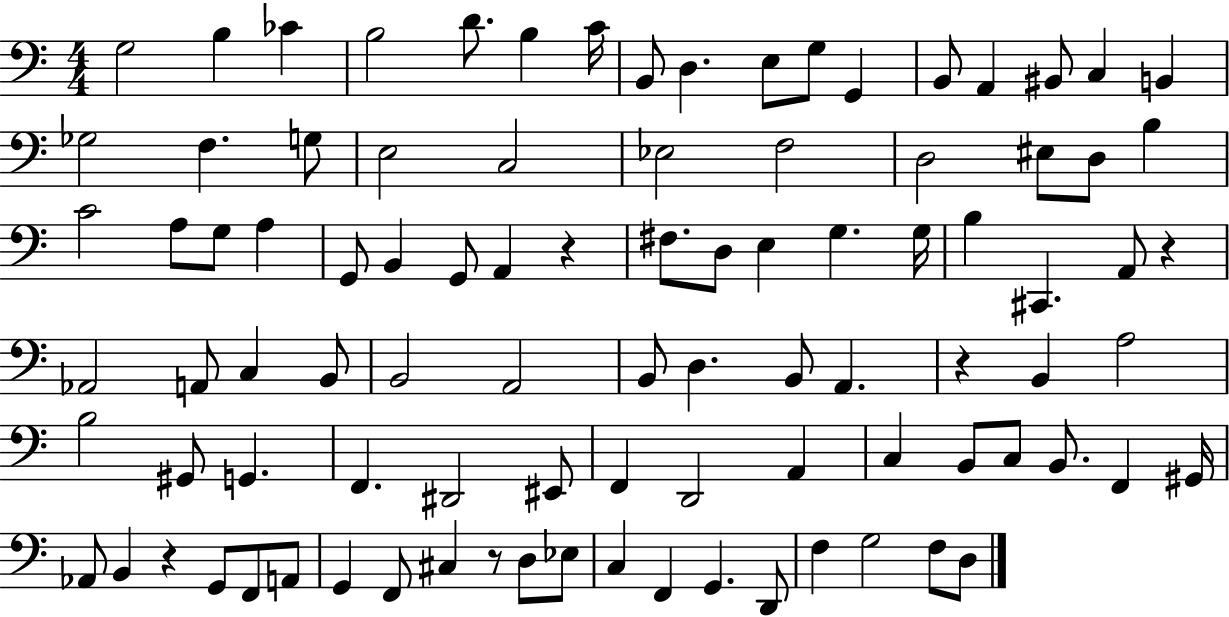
G3/h B3/q Cb4/q B3/h D4/e. B3/q C4/s B2/e D3/q. E3/e G3/e G2/q B2/e A2/q B#2/e C3/q B2/q Gb3/h F3/q. G3/e E3/h C3/h Eb3/h F3/h D3/h E#3/e D3/e B3/q C4/h A3/e G3/e A3/q G2/e B2/q G2/e A2/q R/q F#3/e. D3/e E3/q G3/q. G3/s B3/q C#2/q. A2/e R/q Ab2/h A2/e C3/q B2/e B2/h A2/h B2/e D3/q. B2/e A2/q. R/q B2/q A3/h B3/h G#2/e G2/q. F2/q. D#2/h E#2/e F2/q D2/h A2/q C3/q B2/e C3/e B2/e. F2/q G#2/s Ab2/e B2/q R/q G2/e F2/e A2/e G2/q F2/e C#3/q R/e D3/e Eb3/e C3/q F2/q G2/q. D2/e F3/q G3/h F3/e D3/e